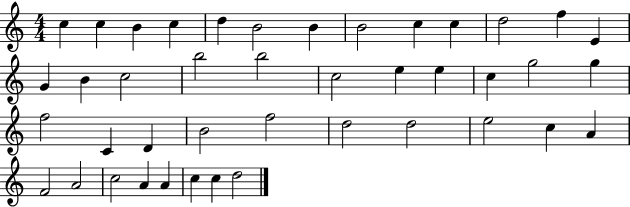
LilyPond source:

{
  \clef treble
  \numericTimeSignature
  \time 4/4
  \key c \major
  c''4 c''4 b'4 c''4 | d''4 b'2 b'4 | b'2 c''4 c''4 | d''2 f''4 e'4 | \break g'4 b'4 c''2 | b''2 b''2 | c''2 e''4 e''4 | c''4 g''2 g''4 | \break f''2 c'4 d'4 | b'2 f''2 | d''2 d''2 | e''2 c''4 a'4 | \break f'2 a'2 | c''2 a'4 a'4 | c''4 c''4 d''2 | \bar "|."
}